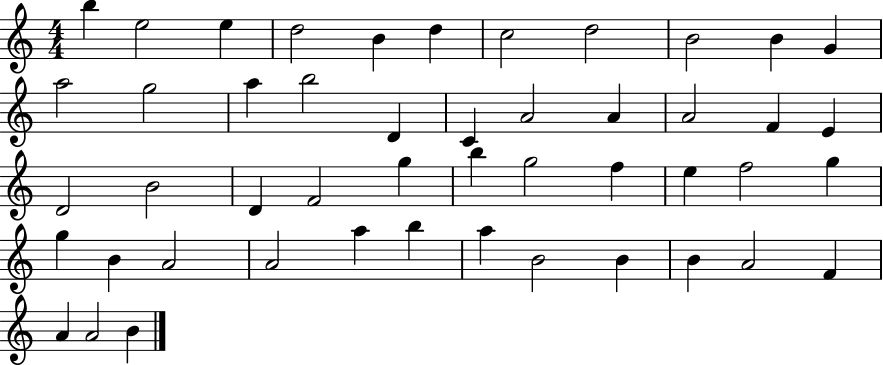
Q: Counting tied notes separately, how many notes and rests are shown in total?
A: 48